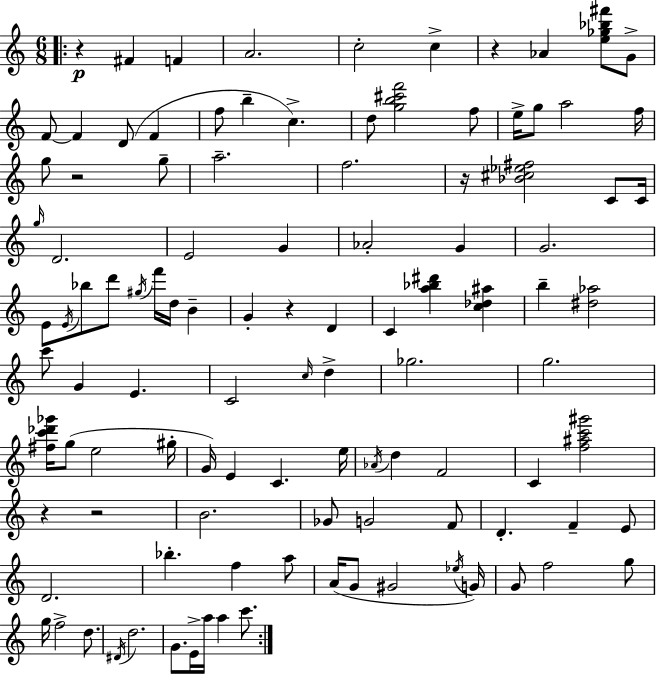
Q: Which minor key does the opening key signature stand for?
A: A minor